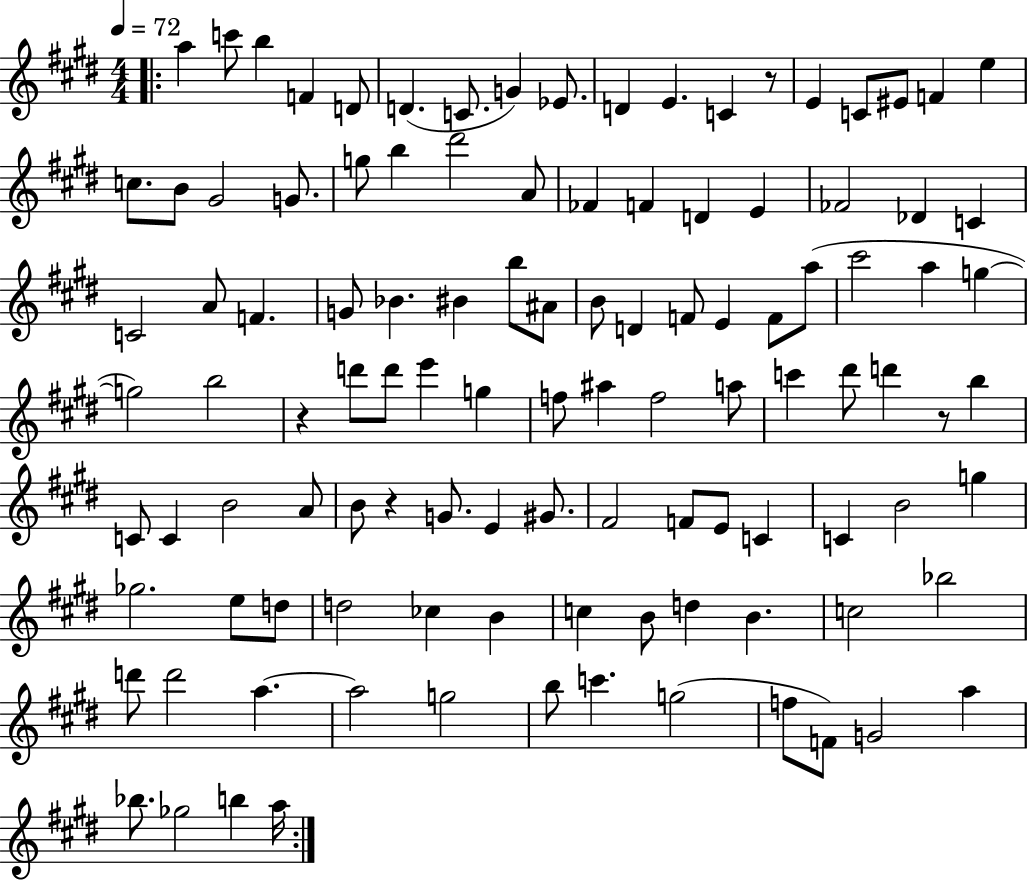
{
  \clef treble
  \numericTimeSignature
  \time 4/4
  \key e \major
  \tempo 4 = 72
  \repeat volta 2 { \bar ".|:" a''4 c'''8 b''4 f'4 d'8 | d'4.( c'8. g'4) ees'8. | d'4 e'4. c'4 r8 | e'4 c'8 eis'8 f'4 e''4 | \break c''8. b'8 gis'2 g'8. | g''8 b''4 dis'''2 a'8 | fes'4 f'4 d'4 e'4 | fes'2 des'4 c'4 | \break c'2 a'8 f'4. | g'8 bes'4. bis'4 b''8 ais'8 | b'8 d'4 f'8 e'4 f'8 a''8( | cis'''2 a''4 g''4~ | \break g''2) b''2 | r4 d'''8 d'''8 e'''4 g''4 | f''8 ais''4 f''2 a''8 | c'''4 dis'''8 d'''4 r8 b''4 | \break c'8 c'4 b'2 a'8 | b'8 r4 g'8. e'4 gis'8. | fis'2 f'8 e'8 c'4 | c'4 b'2 g''4 | \break ges''2. e''8 d''8 | d''2 ces''4 b'4 | c''4 b'8 d''4 b'4. | c''2 bes''2 | \break d'''8 d'''2 a''4.~ | a''2 g''2 | b''8 c'''4. g''2( | f''8 f'8) g'2 a''4 | \break bes''8. ges''2 b''4 a''16 | }
}